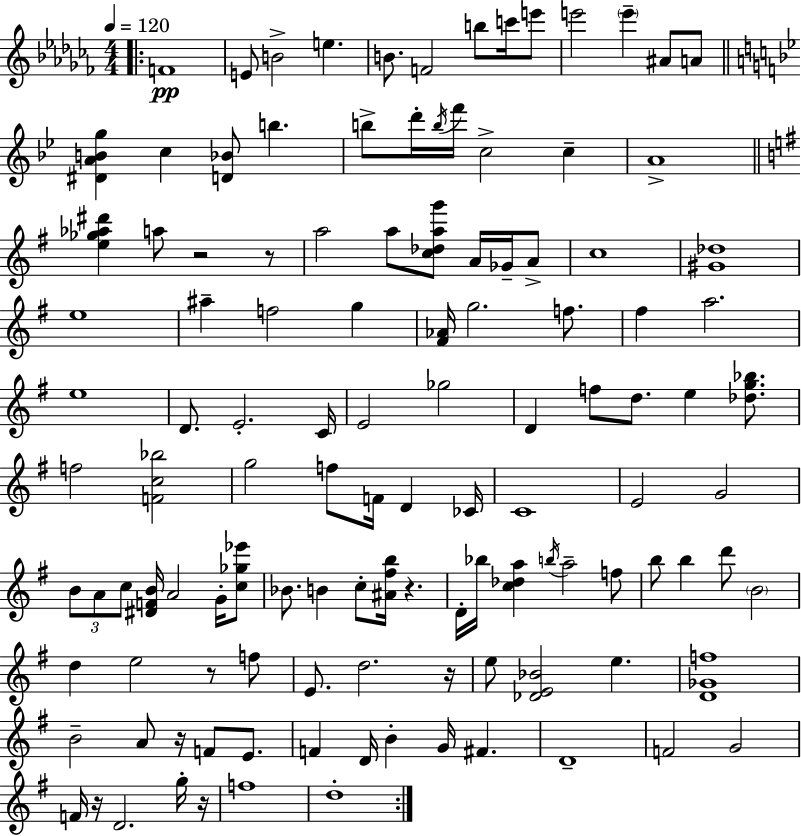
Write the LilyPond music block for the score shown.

{
  \clef treble
  \numericTimeSignature
  \time 4/4
  \key aes \minor
  \tempo 4 = 120
  \repeat volta 2 { \bar ".|:" f'1\pp | e'8 b'2-> e''4. | b'8. f'2 b''8 c'''16 e'''8 | e'''2 \parenthesize e'''4-- ais'8 a'8 | \break \bar "||" \break \key bes \major <dis' a' b' g''>4 c''4 <d' bes'>8 b''4. | b''8-> d'''16-. \acciaccatura { b''16 } f'''16 c''2-> c''4-- | a'1-> | \bar "||" \break \key g \major <e'' ges'' aes'' dis'''>4 a''8 r2 r8 | a''2 a''8 <c'' des'' a'' g'''>8 a'16 ges'16-- a'8-> | c''1 | <gis' des''>1 | \break e''1 | ais''4-- f''2 g''4 | <fis' aes'>16 g''2. f''8. | fis''4 a''2. | \break e''1 | d'8. e'2.-. c'16 | e'2 ges''2 | d'4 f''8 d''8. e''4 <des'' g'' bes''>8. | \break f''2 <f' c'' bes''>2 | g''2 f''8 f'16 d'4 ces'16 | c'1 | e'2 g'2 | \break \tuplet 3/2 { b'8 a'8 c''8 } <dis' f' b'>16 a'2 g'16-. <c'' ges'' ees'''>8 | bes'8. b'4 c''8-. <ais' fis'' b''>16 r4. | d'16-. bes''16 <c'' des'' a''>4 \acciaccatura { b''16 } a''2-- f''8 | b''8 b''4 d'''8 \parenthesize b'2 | \break d''4 e''2 r8 f''8 | e'8. d''2. r16 | e''8 <des' e' bes'>2 e''4. | <d' ges' f''>1 | \break b'2-- a'8 r16 f'8 e'8. | f'4 d'16 b'4-. g'16 fis'4. | d'1-- | f'2 g'2 | \break f'16 r16 d'2. g''16-. r16 | f''1 | d''1-. | }
}